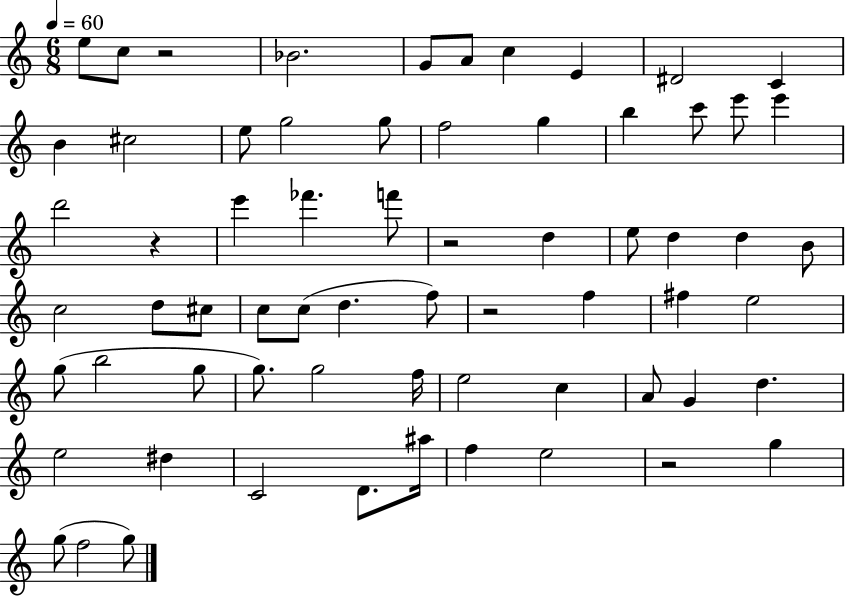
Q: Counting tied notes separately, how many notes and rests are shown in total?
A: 66